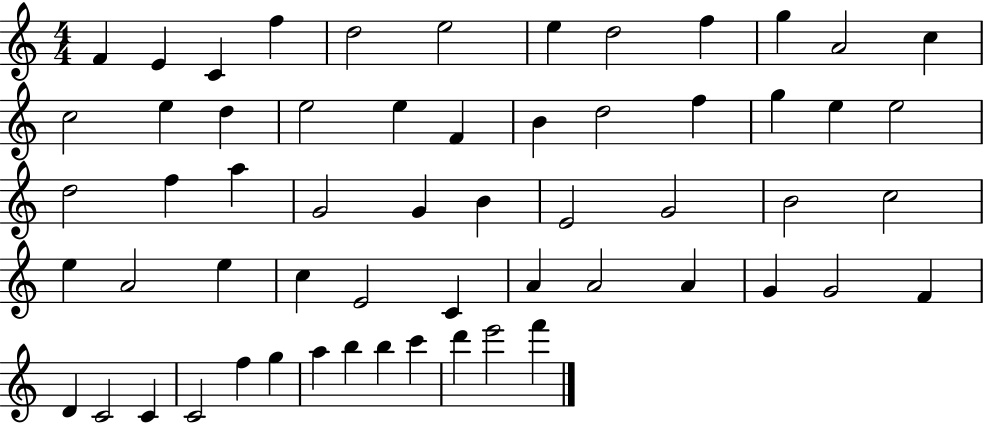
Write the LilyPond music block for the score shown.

{
  \clef treble
  \numericTimeSignature
  \time 4/4
  \key c \major
  f'4 e'4 c'4 f''4 | d''2 e''2 | e''4 d''2 f''4 | g''4 a'2 c''4 | \break c''2 e''4 d''4 | e''2 e''4 f'4 | b'4 d''2 f''4 | g''4 e''4 e''2 | \break d''2 f''4 a''4 | g'2 g'4 b'4 | e'2 g'2 | b'2 c''2 | \break e''4 a'2 e''4 | c''4 e'2 c'4 | a'4 a'2 a'4 | g'4 g'2 f'4 | \break d'4 c'2 c'4 | c'2 f''4 g''4 | a''4 b''4 b''4 c'''4 | d'''4 e'''2 f'''4 | \break \bar "|."
}